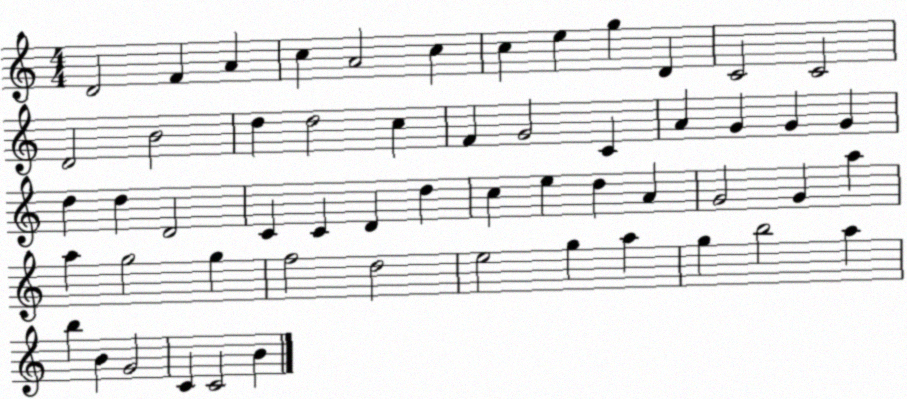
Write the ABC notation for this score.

X:1
T:
M:4/4
L:1/8
K:C
D4 F2 A2 | c2 A4 c2 | c2 e2 g2 D2 | C4 C4 |
D4 B4 | d2 d4 c2 | F2 G4 C2 | A2 G2 G2 G2 |
d2 d2 D4 | C2 C2 D2 d2 | c2 e2 d2 A2 | G4 G2 a2 |
a2 g4 g2 | f4 d4 | e4 g2 a2 | g2 b4 a2 |
b2 B2 G4 | C2 C4 B2 |]